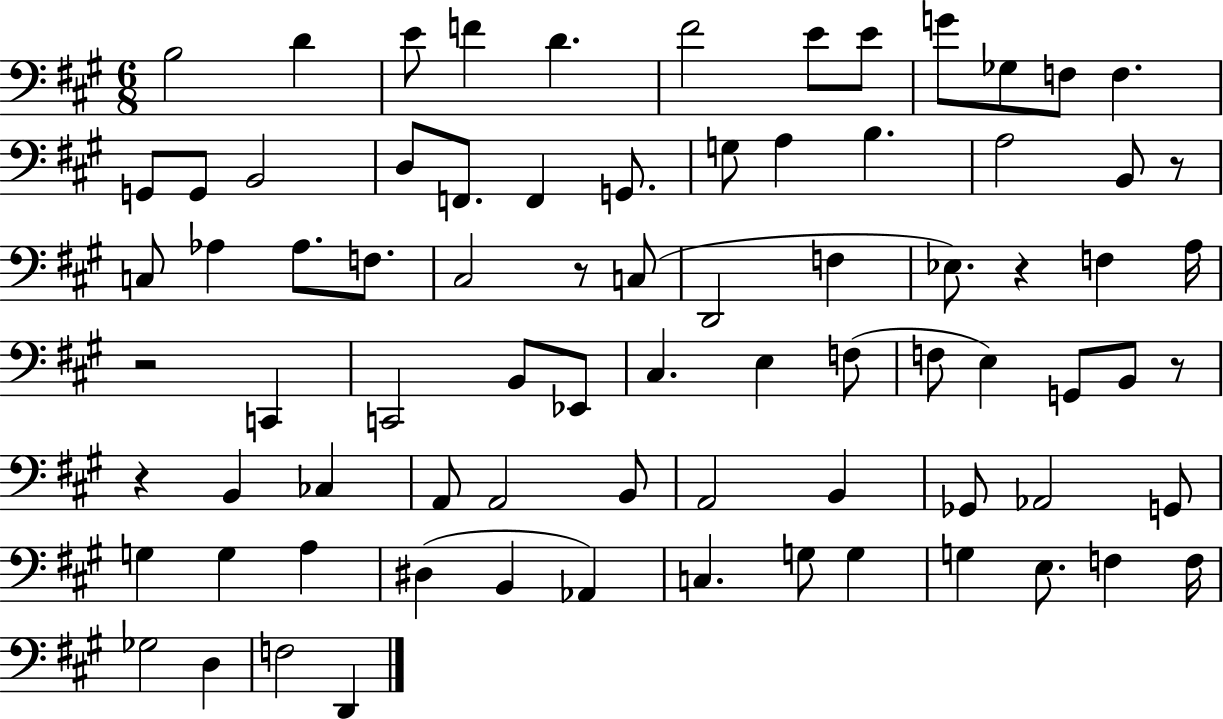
B3/h D4/q E4/e F4/q D4/q. F#4/h E4/e E4/e G4/e Gb3/e F3/e F3/q. G2/e G2/e B2/h D3/e F2/e. F2/q G2/e. G3/e A3/q B3/q. A3/h B2/e R/e C3/e Ab3/q Ab3/e. F3/e. C#3/h R/e C3/e D2/h F3/q Eb3/e. R/q F3/q A3/s R/h C2/q C2/h B2/e Eb2/e C#3/q. E3/q F3/e F3/e E3/q G2/e B2/e R/e R/q B2/q Cb3/q A2/e A2/h B2/e A2/h B2/q Gb2/e Ab2/h G2/e G3/q G3/q A3/q D#3/q B2/q Ab2/q C3/q. G3/e G3/q G3/q E3/e. F3/q F3/s Gb3/h D3/q F3/h D2/q